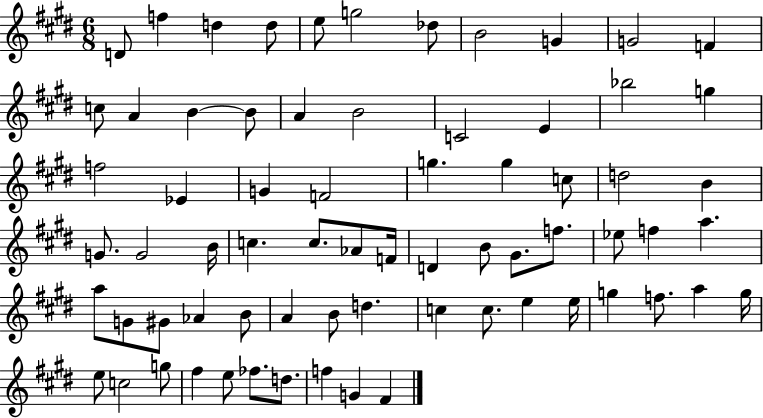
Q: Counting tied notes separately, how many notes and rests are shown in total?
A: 70